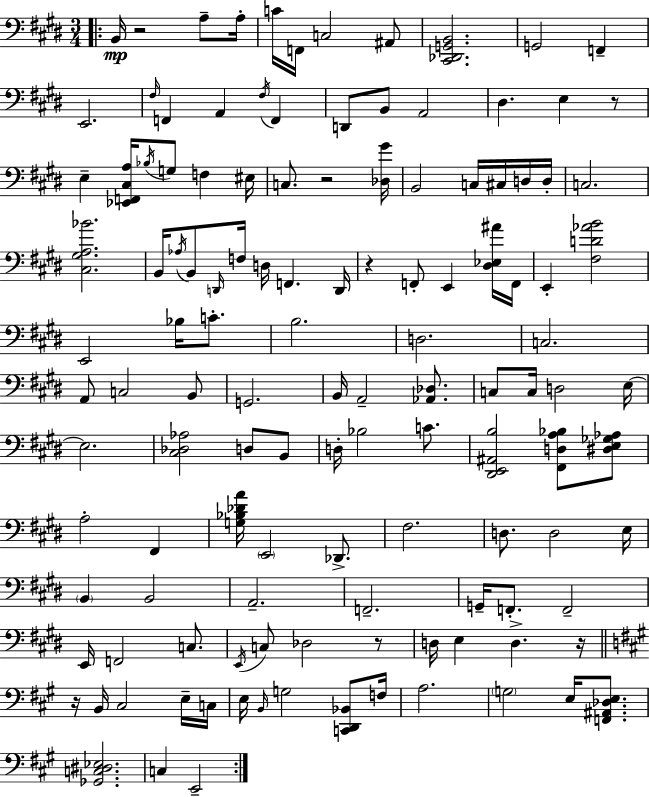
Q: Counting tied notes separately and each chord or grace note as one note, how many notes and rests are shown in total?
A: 125